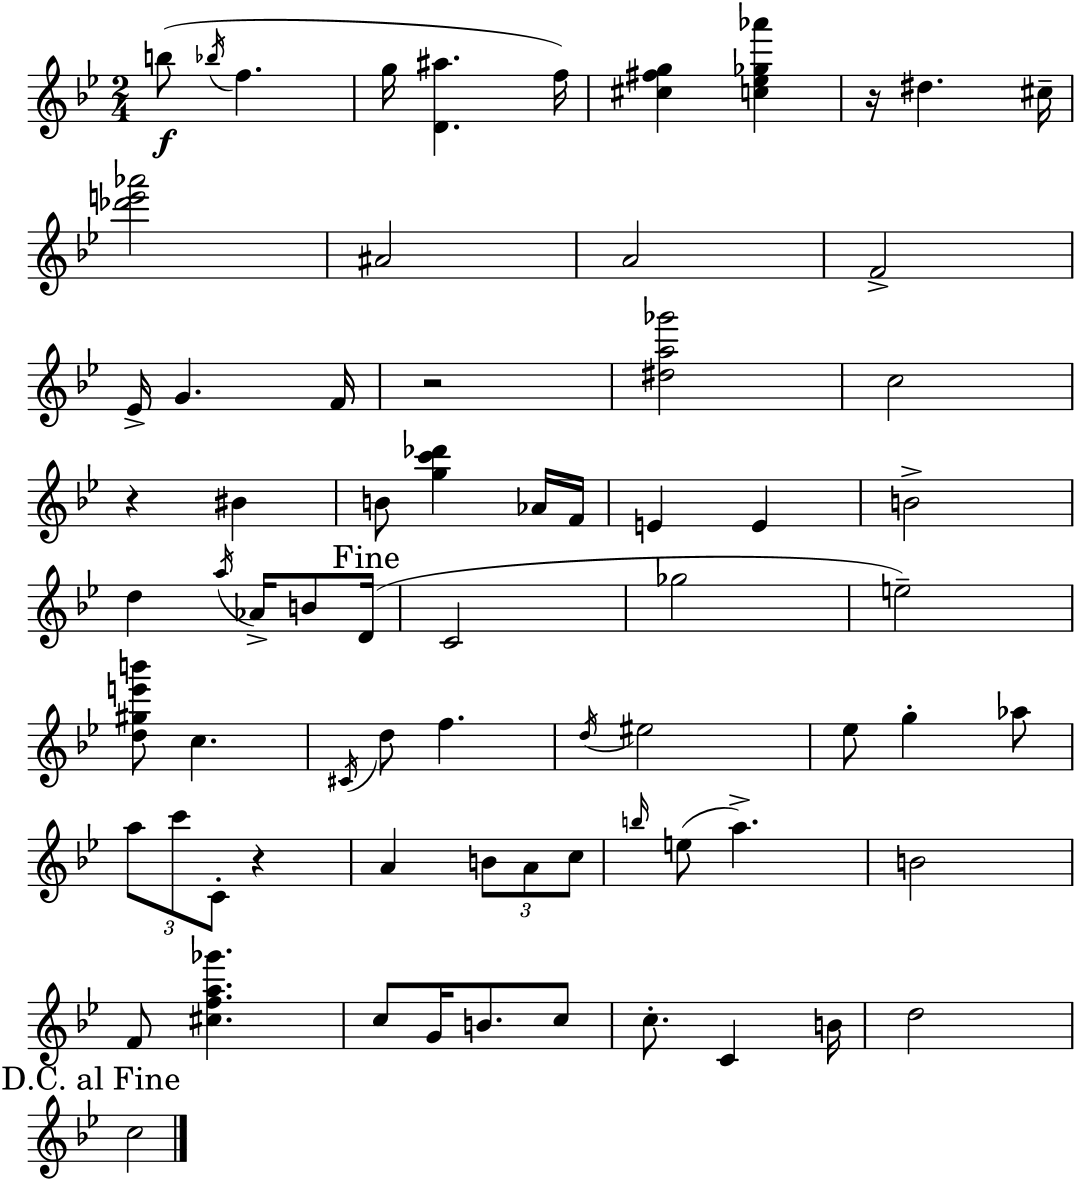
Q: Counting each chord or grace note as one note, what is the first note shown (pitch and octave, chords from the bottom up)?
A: B5